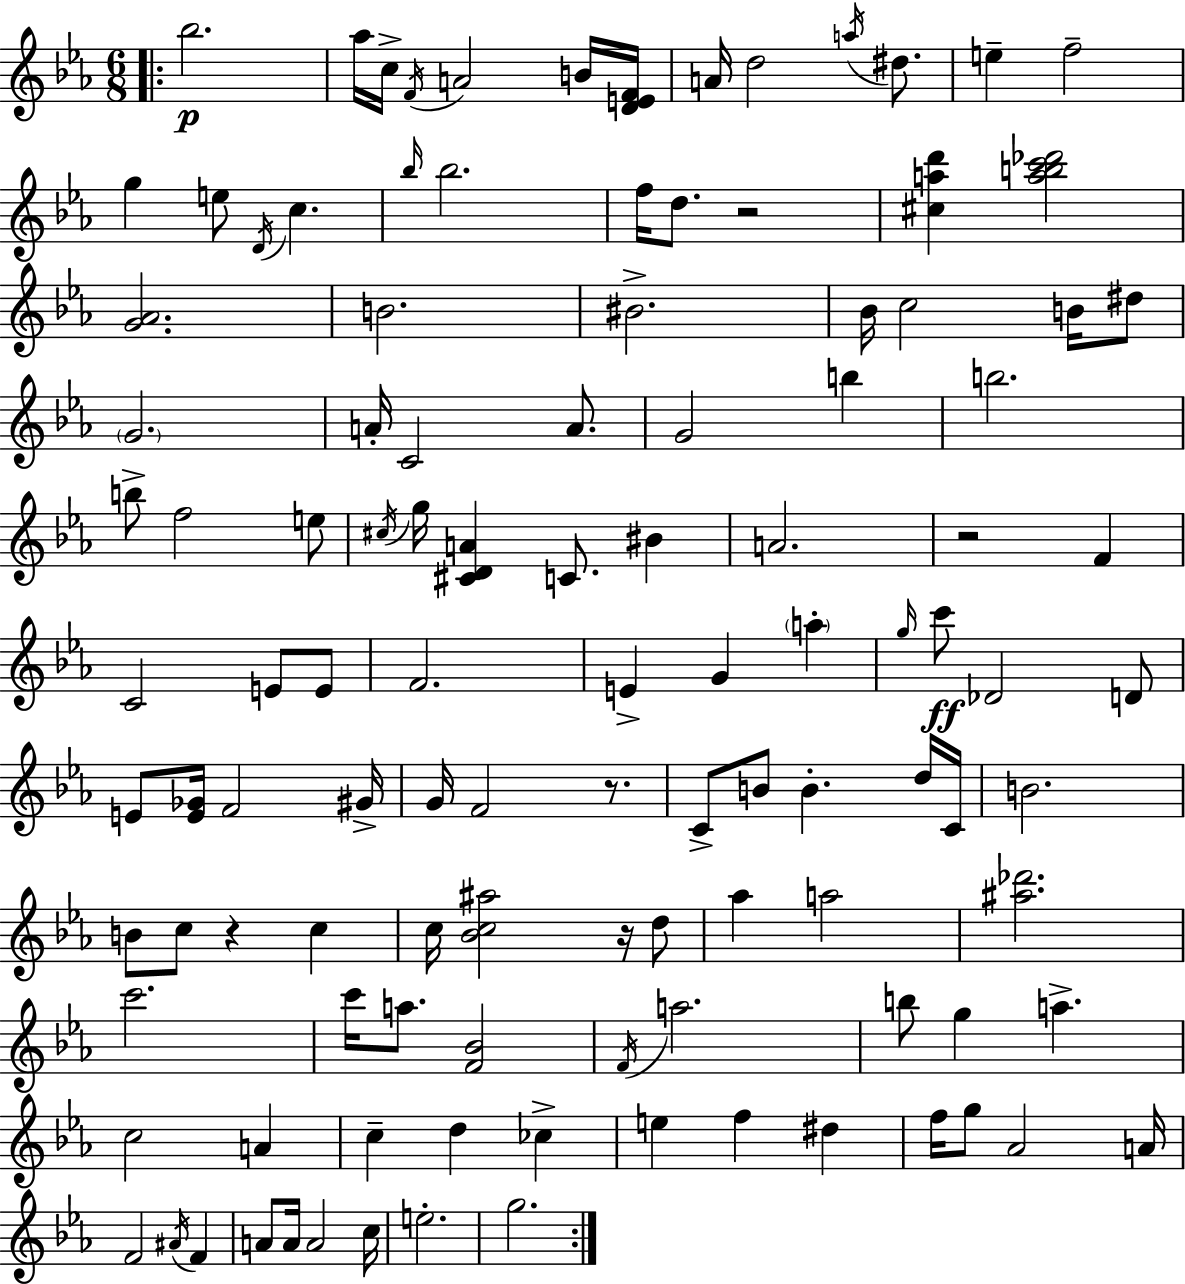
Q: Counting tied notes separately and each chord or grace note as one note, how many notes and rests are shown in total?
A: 114